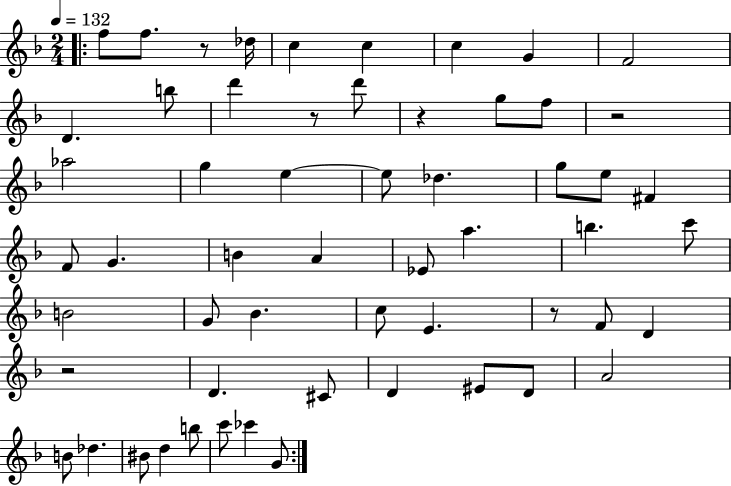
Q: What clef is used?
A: treble